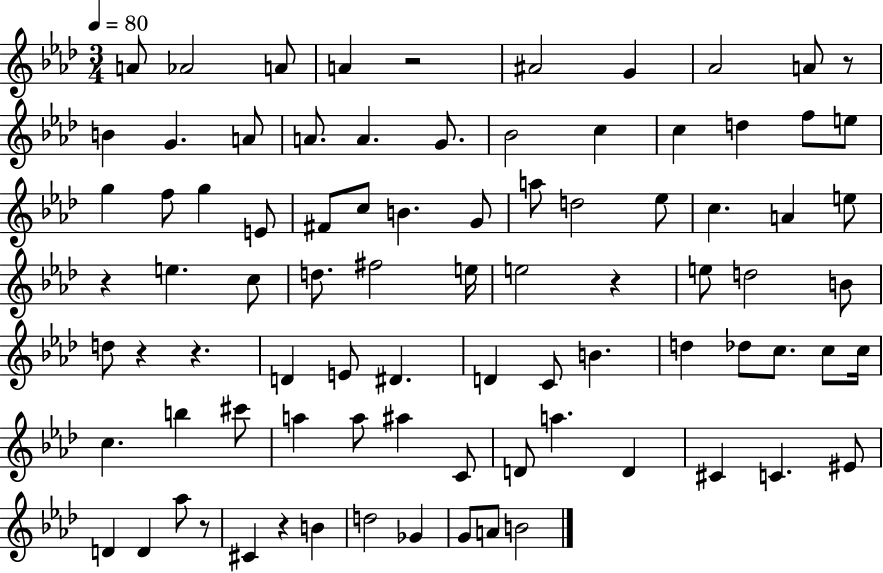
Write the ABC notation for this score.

X:1
T:
M:3/4
L:1/8
Q:1/4=80
K:Ab
=A _A4 =A | =A2 z4 | ^A4 G2 | A4 =A z |
=B2 G3 =A | =A3/2 =A3 G3/2 | B4 c2 | c2 =d2 f =e |
g2 f g2 =E | ^F c =B3 G | =a =d4 e | c3 =A2 =e |
z2 =e3 c | =d3/2 ^f4 =e/2 | =e4 z2 | =e =d4 =B |
=d z2 z3 | =D2 =E ^D3 | =D2 C =B3 | =d2 _d c3/2 c c/2 |
c3 =b2 ^c' | =a2 =a ^a2 C | =D =a3 =D2 | ^C2 =C3 ^E |
=D2 =D2 a z | ^C2 z2 =B2 | =d4 _G2 | G =A =B4 |]